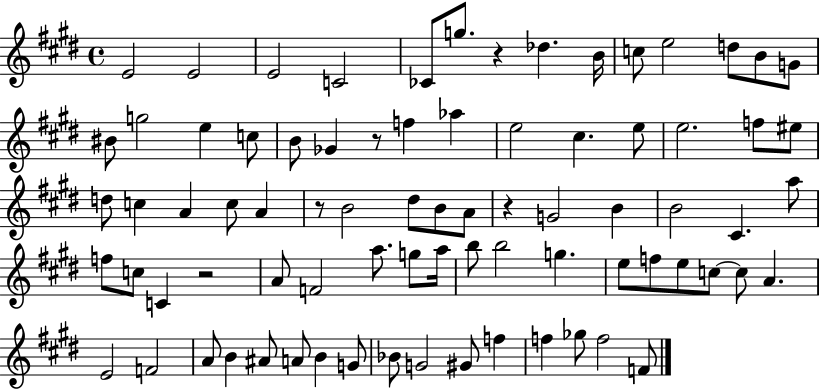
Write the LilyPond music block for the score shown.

{
  \clef treble
  \time 4/4
  \defaultTimeSignature
  \key e \major
  e'2 e'2 | e'2 c'2 | ces'8 g''8. r4 des''4. b'16 | c''8 e''2 d''8 b'8 g'8 | \break bis'8 g''2 e''4 c''8 | b'8 ges'4 r8 f''4 aes''4 | e''2 cis''4. e''8 | e''2. f''8 eis''8 | \break d''8 c''4 a'4 c''8 a'4 | r8 b'2 dis''8 b'8 a'8 | r4 g'2 b'4 | b'2 cis'4. a''8 | \break f''8 c''8 c'4 r2 | a'8 f'2 a''8. g''8 a''16 | b''8 b''2 g''4. | e''8 f''8 e''8 c''8~ c''8 a'4. | \break e'2 f'2 | a'8 b'4 ais'8 a'8 b'4 g'8 | bes'8 g'2 gis'8 f''4 | f''4 ges''8 f''2 f'8 | \break \bar "|."
}